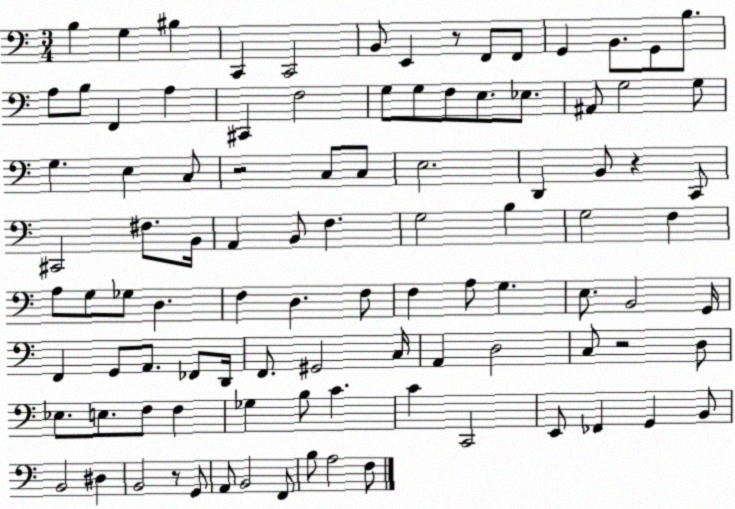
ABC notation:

X:1
T:
M:3/4
L:1/8
K:C clef=bass
B,2 G,2 ^B,2 | C,,2 C,,4 | B,, E,,2 z F,, F,, | G,,2 B,,3/2 G,, B,3/2 |
A, B, F,,2 A,2 | ^C,,2 F,4 | G, G, F, E,3/2 _E,3/2 | ^A,, G,4 G, |
G,3 E,2 C, | z4 C, C, | E,6 | D,,2 B,, z2 C,, |
^C,,4 ^F,3/2 B,,/2 | A,,2 B,, F,3 | G,4 B,2 | G,4 F,2 |
A, G, _G, D,3 | F,2 D,3 F, | F,2 A, G,3 | E,3/2 B,,4 G,,/2 |
F,,2 G,, A,,3/2 _F,, D,,/2 | F,,3/2 ^G,,4 C,/2 | A,,2 D,4 | C, z4 D, |
_E,3/2 =E,3/2 F, F,2 | _G,2 B, C3 | C2 C,,4 | E,, _F,,2 G,,2 B,, |
B,,4 ^D,2 | B,,4 z G,, | A,, B,,4 F,, | B, A,4 F, |]